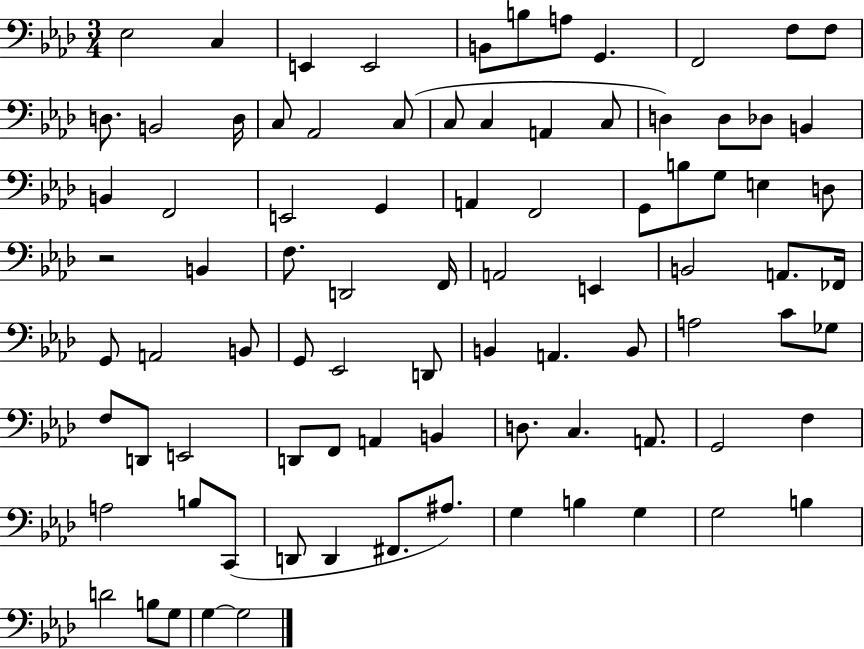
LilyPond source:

{
  \clef bass
  \numericTimeSignature
  \time 3/4
  \key aes \major
  ees2 c4 | e,4 e,2 | b,8 b8 a8 g,4. | f,2 f8 f8 | \break d8. b,2 d16 | c8 aes,2 c8( | c8 c4 a,4 c8 | d4) d8 des8 b,4 | \break b,4 f,2 | e,2 g,4 | a,4 f,2 | g,8 b8 g8 e4 d8 | \break r2 b,4 | f8. d,2 f,16 | a,2 e,4 | b,2 a,8. fes,16 | \break g,8 a,2 b,8 | g,8 ees,2 d,8 | b,4 a,4. b,8 | a2 c'8 ges8 | \break f8 d,8 e,2 | d,8 f,8 a,4 b,4 | d8. c4. a,8. | g,2 f4 | \break a2 b8 c,8( | d,8 d,4 fis,8. ais8.) | g4 b4 g4 | g2 b4 | \break d'2 b8 g8 | g4~ g2 | \bar "|."
}